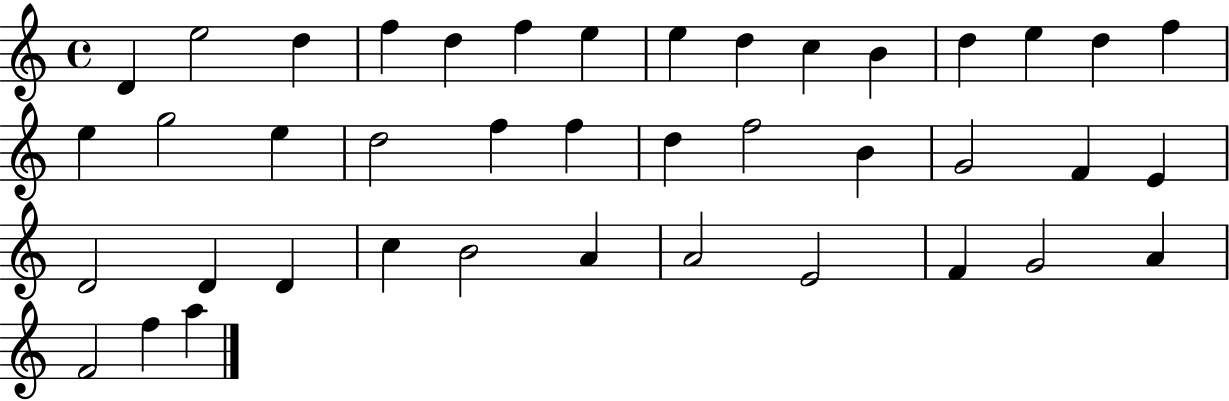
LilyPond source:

{
  \clef treble
  \time 4/4
  \defaultTimeSignature
  \key c \major
  d'4 e''2 d''4 | f''4 d''4 f''4 e''4 | e''4 d''4 c''4 b'4 | d''4 e''4 d''4 f''4 | \break e''4 g''2 e''4 | d''2 f''4 f''4 | d''4 f''2 b'4 | g'2 f'4 e'4 | \break d'2 d'4 d'4 | c''4 b'2 a'4 | a'2 e'2 | f'4 g'2 a'4 | \break f'2 f''4 a''4 | \bar "|."
}